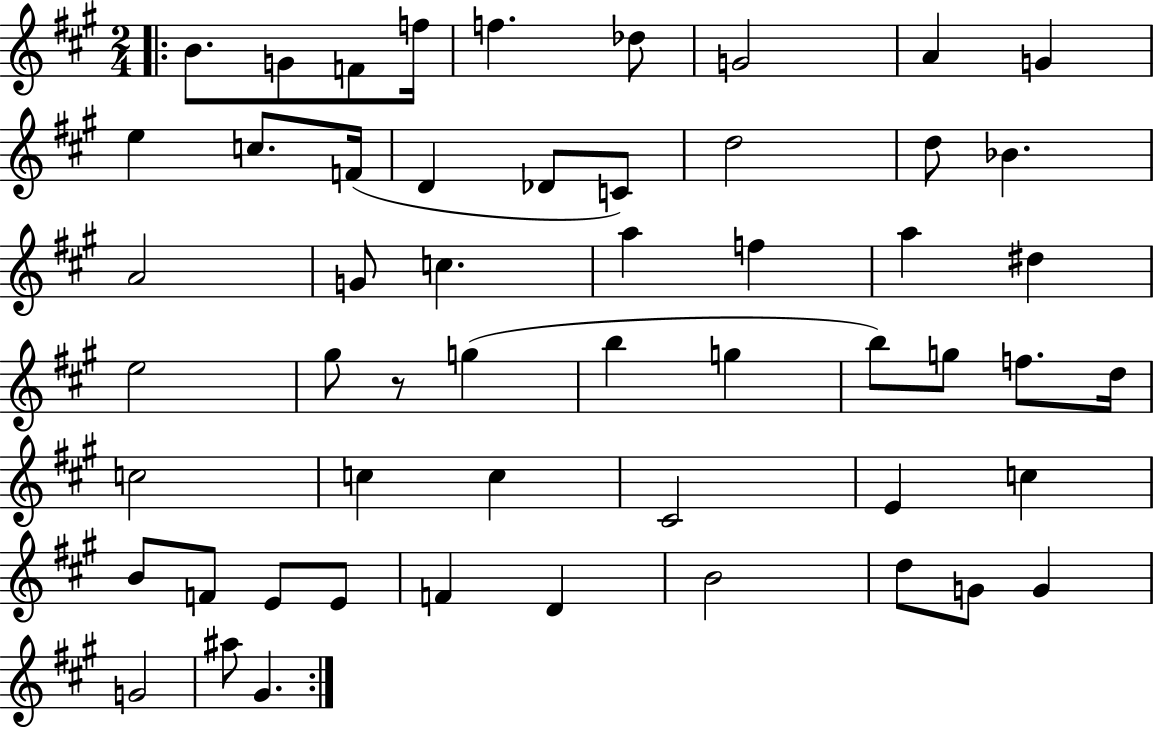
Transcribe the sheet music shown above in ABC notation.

X:1
T:
M:2/4
L:1/8
K:A
|: B3/2 =G =F =f/2 | =f3 _d | =G4 | A2 =G2 |
e2 =c3/2 (=F/2 | D2 _D =C) | d4 | d _B3 |
A4 | =G =c3 | a2 =f2 | a2 ^d2 |
e4 | g z (=g2 | b2 =g2 | b) =g =f3/2 d/2 |
=c4 | =c2 =c2 | C4 | E2 =c2 |
B =F E E | =F2 D2 | B4 | d =G =G2 |
=G4 | ^a G3 :|